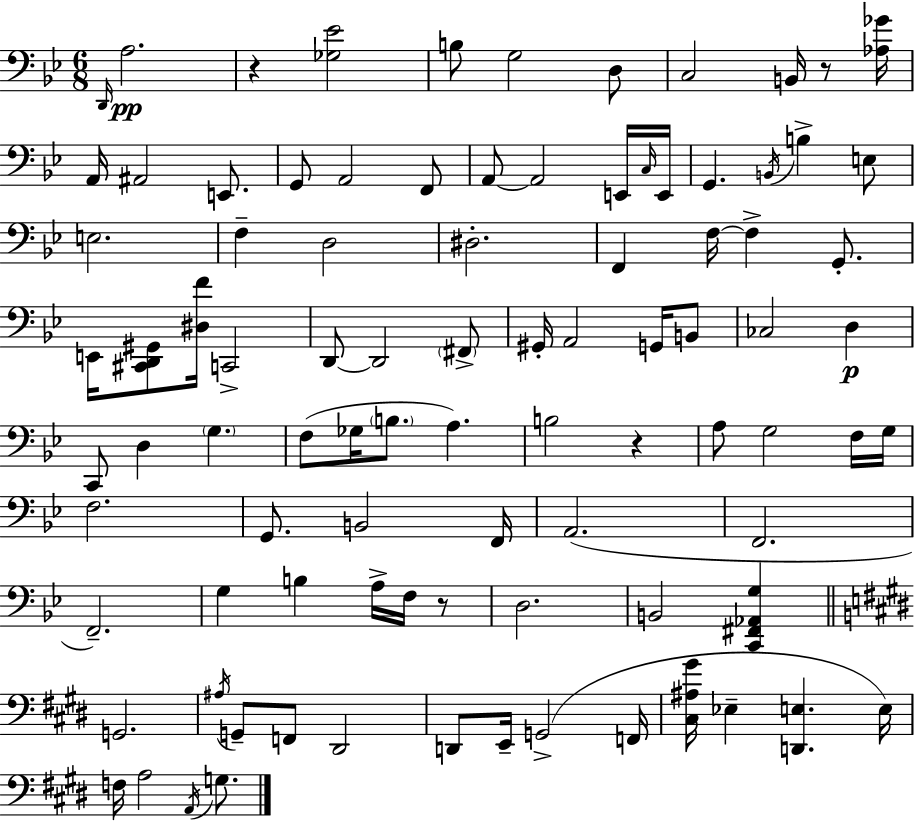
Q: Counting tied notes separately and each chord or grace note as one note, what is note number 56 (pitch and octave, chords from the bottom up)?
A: F3